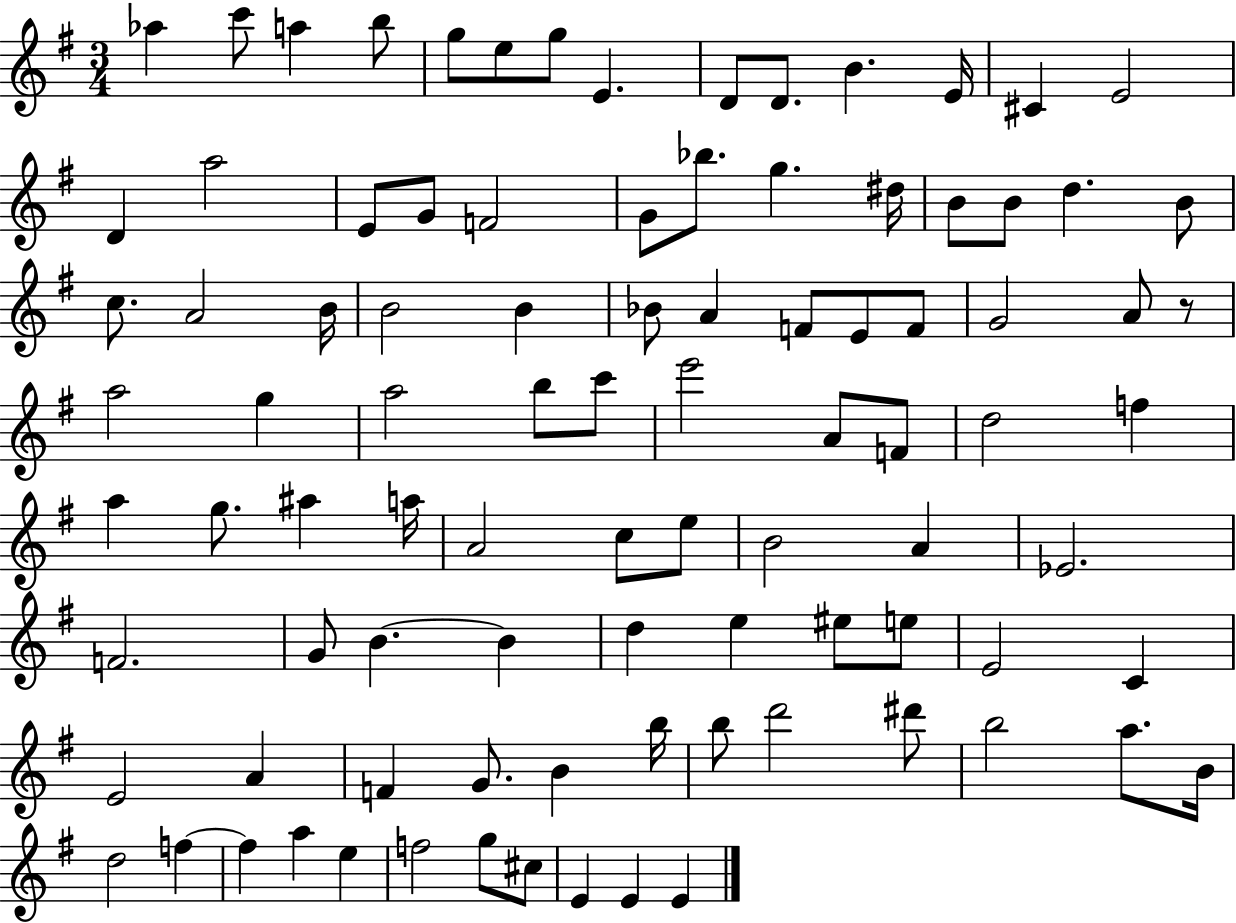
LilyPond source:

{
  \clef treble
  \numericTimeSignature
  \time 3/4
  \key g \major
  aes''4 c'''8 a''4 b''8 | g''8 e''8 g''8 e'4. | d'8 d'8. b'4. e'16 | cis'4 e'2 | \break d'4 a''2 | e'8 g'8 f'2 | g'8 bes''8. g''4. dis''16 | b'8 b'8 d''4. b'8 | \break c''8. a'2 b'16 | b'2 b'4 | bes'8 a'4 f'8 e'8 f'8 | g'2 a'8 r8 | \break a''2 g''4 | a''2 b''8 c'''8 | e'''2 a'8 f'8 | d''2 f''4 | \break a''4 g''8. ais''4 a''16 | a'2 c''8 e''8 | b'2 a'4 | ees'2. | \break f'2. | g'8 b'4.~ b'4 | d''4 e''4 eis''8 e''8 | e'2 c'4 | \break e'2 a'4 | f'4 g'8. b'4 b''16 | b''8 d'''2 dis'''8 | b''2 a''8. b'16 | \break d''2 f''4~ | f''4 a''4 e''4 | f''2 g''8 cis''8 | e'4 e'4 e'4 | \break \bar "|."
}